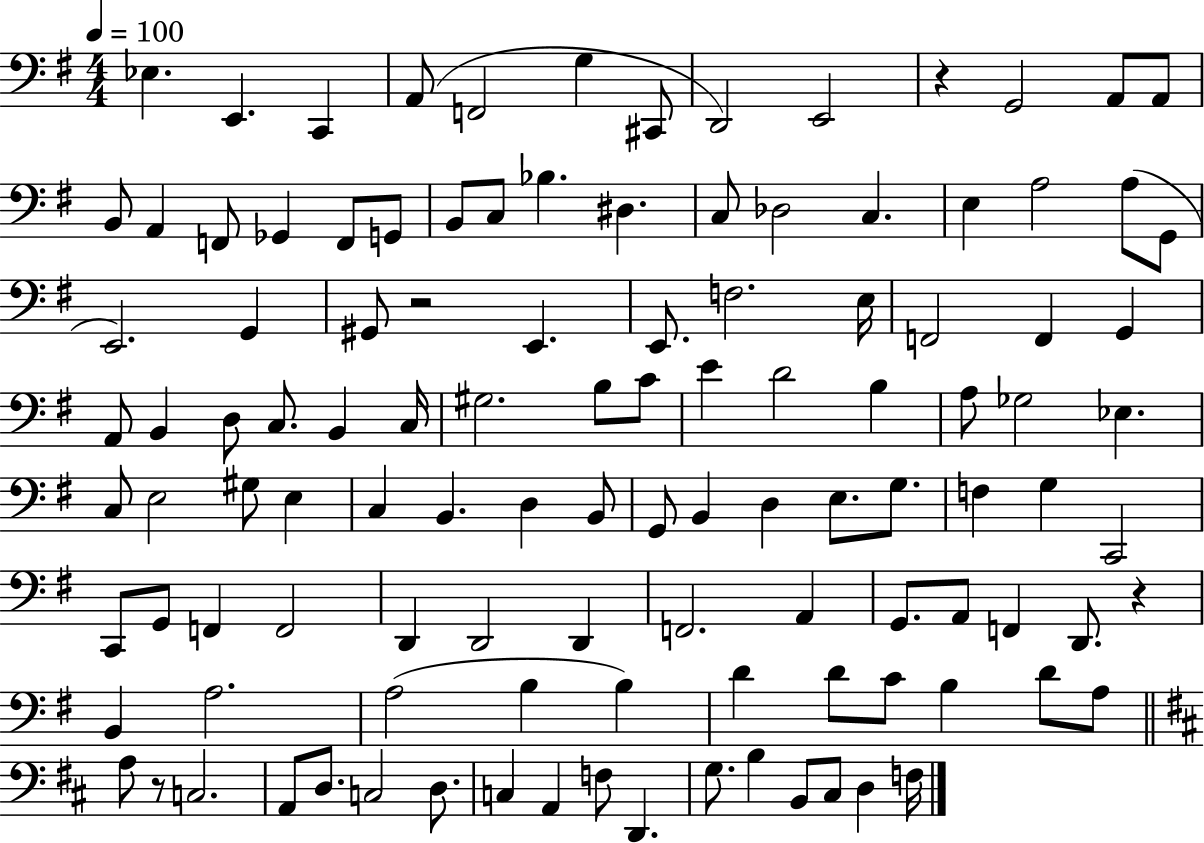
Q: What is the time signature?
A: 4/4